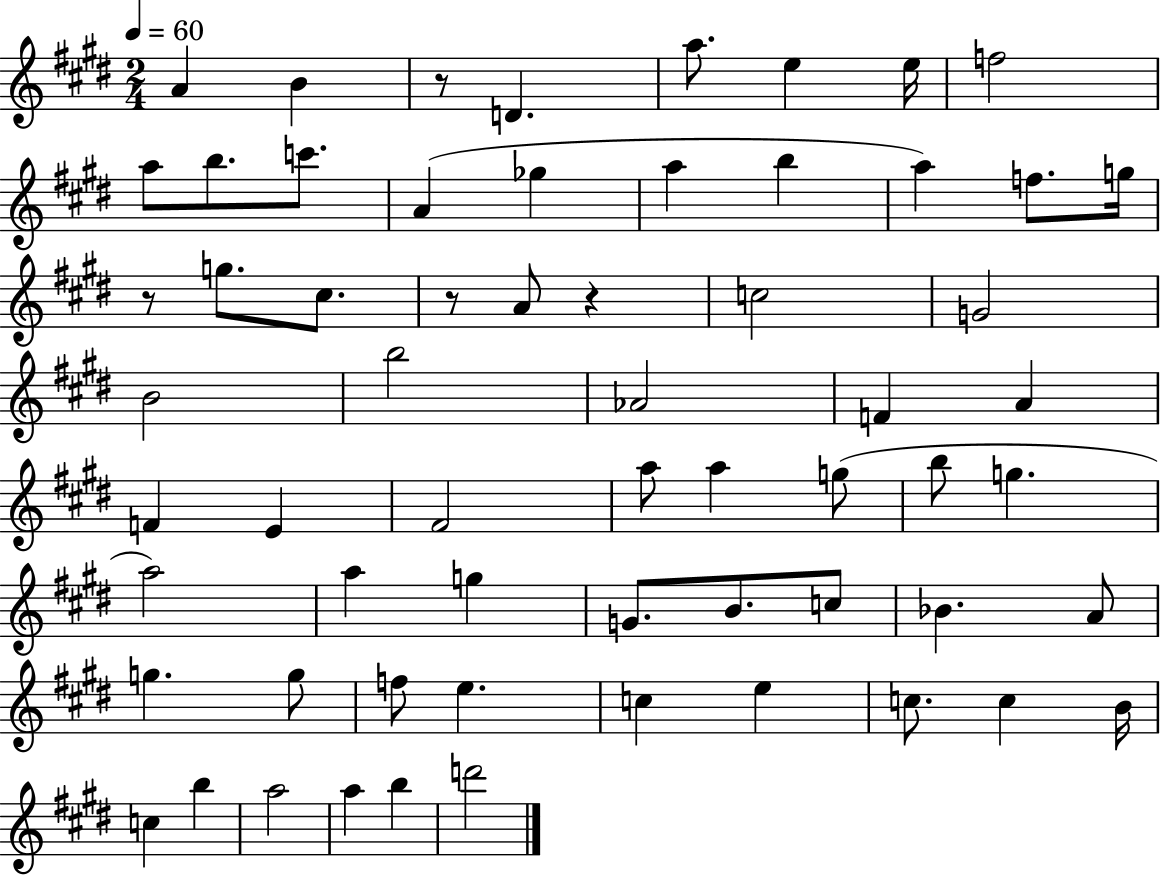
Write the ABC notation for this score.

X:1
T:
M:2/4
L:1/8
Q:1/4=60
K:E
A2 B2 | z =D3 | a3/2 e2 e/2 | =f4 |
a b3/2 =c'3/2 | (A2 _g2 | a2 b2 | a2) =f3/2 =g/2 |
z =g3/2 c3/2 | z A z2 | =c4 | =G4 |
B4 | b4 | _A4 | =F2 A2 |
=F2 E2 | F4 | a a2 (=g | b =g3 |
a4) | a2 =g2 | =G3/2 B3/2 =c | _B3 A |
=g3 =g | =f e3 | =c2 e2 | =c3/2 =c2 B/2 |
=c2 b2 | a4 | a2 b2 | =d'4 |]